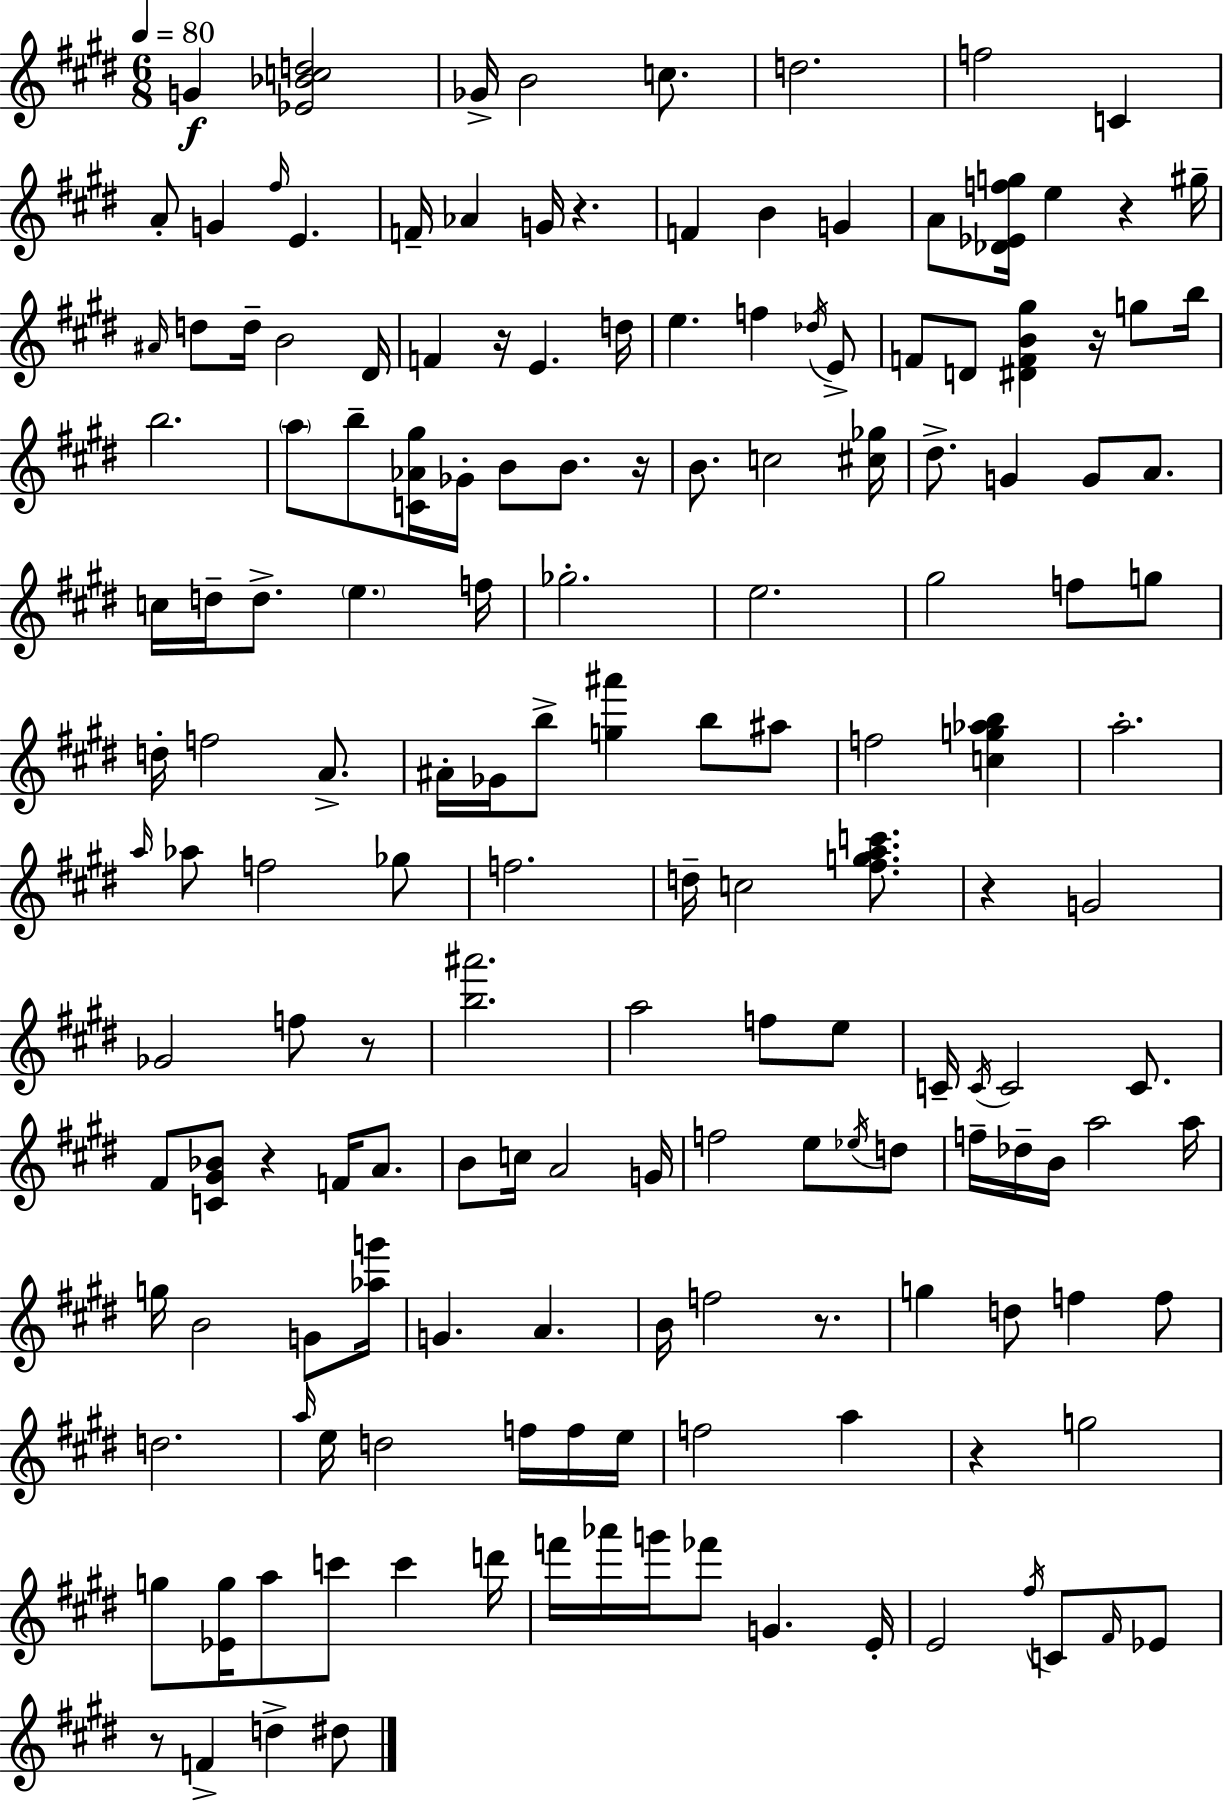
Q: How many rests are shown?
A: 11